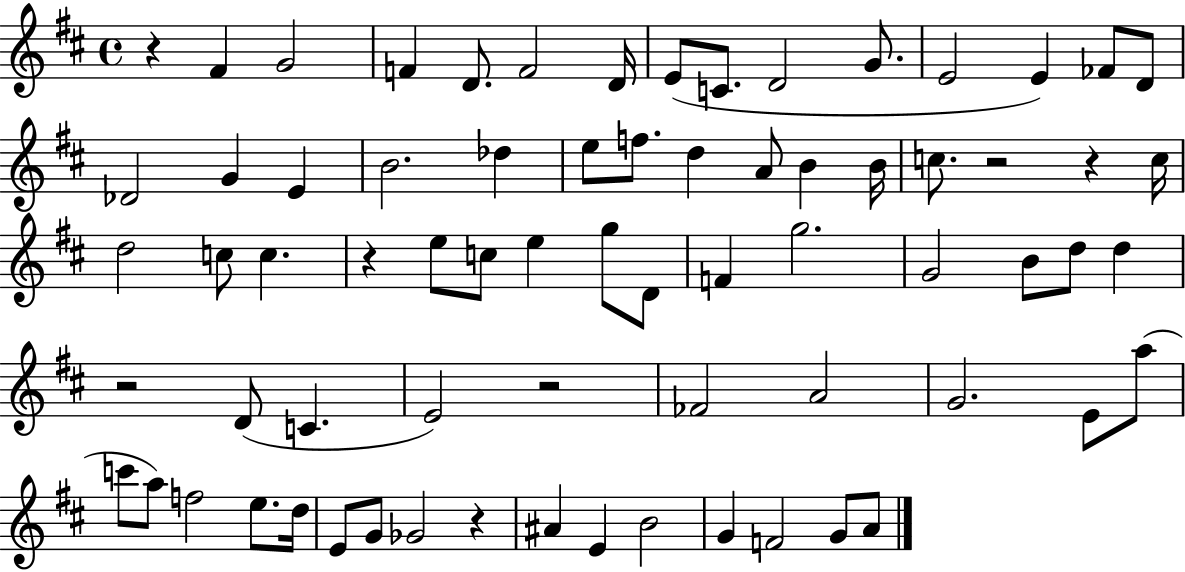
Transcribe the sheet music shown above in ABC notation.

X:1
T:
M:C
L:1/8
K:D
z2 F2 G4 | =F2 D3/2 =F4 D/2 | (E =C3/2 D4 G3/2 | E4 E2) _F D |
_D4 G2 E2 | B6 _d2 | e =f3/2 d2 A B2 B/2 | =c3/2 z4 z2 =c/2 |
d4 =c =c3 | z2 e =c e2 g D | =F2 g6 | G4 B d d2 |
z4 (D =C3 | E4) z4 | _F4 A4 | G6 E (a |
=c' a) =f4 e3/2 d/2 | E G _G4 z2 | ^A2 E2 B4 | G2 =F4 G A |]